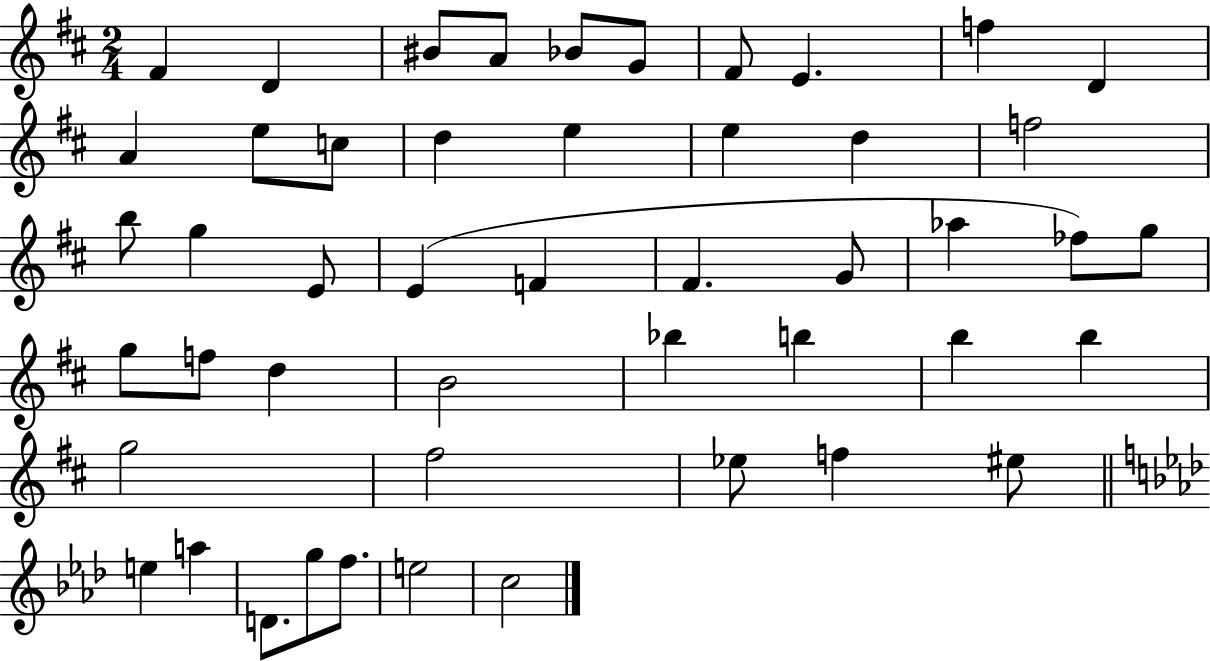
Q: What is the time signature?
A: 2/4